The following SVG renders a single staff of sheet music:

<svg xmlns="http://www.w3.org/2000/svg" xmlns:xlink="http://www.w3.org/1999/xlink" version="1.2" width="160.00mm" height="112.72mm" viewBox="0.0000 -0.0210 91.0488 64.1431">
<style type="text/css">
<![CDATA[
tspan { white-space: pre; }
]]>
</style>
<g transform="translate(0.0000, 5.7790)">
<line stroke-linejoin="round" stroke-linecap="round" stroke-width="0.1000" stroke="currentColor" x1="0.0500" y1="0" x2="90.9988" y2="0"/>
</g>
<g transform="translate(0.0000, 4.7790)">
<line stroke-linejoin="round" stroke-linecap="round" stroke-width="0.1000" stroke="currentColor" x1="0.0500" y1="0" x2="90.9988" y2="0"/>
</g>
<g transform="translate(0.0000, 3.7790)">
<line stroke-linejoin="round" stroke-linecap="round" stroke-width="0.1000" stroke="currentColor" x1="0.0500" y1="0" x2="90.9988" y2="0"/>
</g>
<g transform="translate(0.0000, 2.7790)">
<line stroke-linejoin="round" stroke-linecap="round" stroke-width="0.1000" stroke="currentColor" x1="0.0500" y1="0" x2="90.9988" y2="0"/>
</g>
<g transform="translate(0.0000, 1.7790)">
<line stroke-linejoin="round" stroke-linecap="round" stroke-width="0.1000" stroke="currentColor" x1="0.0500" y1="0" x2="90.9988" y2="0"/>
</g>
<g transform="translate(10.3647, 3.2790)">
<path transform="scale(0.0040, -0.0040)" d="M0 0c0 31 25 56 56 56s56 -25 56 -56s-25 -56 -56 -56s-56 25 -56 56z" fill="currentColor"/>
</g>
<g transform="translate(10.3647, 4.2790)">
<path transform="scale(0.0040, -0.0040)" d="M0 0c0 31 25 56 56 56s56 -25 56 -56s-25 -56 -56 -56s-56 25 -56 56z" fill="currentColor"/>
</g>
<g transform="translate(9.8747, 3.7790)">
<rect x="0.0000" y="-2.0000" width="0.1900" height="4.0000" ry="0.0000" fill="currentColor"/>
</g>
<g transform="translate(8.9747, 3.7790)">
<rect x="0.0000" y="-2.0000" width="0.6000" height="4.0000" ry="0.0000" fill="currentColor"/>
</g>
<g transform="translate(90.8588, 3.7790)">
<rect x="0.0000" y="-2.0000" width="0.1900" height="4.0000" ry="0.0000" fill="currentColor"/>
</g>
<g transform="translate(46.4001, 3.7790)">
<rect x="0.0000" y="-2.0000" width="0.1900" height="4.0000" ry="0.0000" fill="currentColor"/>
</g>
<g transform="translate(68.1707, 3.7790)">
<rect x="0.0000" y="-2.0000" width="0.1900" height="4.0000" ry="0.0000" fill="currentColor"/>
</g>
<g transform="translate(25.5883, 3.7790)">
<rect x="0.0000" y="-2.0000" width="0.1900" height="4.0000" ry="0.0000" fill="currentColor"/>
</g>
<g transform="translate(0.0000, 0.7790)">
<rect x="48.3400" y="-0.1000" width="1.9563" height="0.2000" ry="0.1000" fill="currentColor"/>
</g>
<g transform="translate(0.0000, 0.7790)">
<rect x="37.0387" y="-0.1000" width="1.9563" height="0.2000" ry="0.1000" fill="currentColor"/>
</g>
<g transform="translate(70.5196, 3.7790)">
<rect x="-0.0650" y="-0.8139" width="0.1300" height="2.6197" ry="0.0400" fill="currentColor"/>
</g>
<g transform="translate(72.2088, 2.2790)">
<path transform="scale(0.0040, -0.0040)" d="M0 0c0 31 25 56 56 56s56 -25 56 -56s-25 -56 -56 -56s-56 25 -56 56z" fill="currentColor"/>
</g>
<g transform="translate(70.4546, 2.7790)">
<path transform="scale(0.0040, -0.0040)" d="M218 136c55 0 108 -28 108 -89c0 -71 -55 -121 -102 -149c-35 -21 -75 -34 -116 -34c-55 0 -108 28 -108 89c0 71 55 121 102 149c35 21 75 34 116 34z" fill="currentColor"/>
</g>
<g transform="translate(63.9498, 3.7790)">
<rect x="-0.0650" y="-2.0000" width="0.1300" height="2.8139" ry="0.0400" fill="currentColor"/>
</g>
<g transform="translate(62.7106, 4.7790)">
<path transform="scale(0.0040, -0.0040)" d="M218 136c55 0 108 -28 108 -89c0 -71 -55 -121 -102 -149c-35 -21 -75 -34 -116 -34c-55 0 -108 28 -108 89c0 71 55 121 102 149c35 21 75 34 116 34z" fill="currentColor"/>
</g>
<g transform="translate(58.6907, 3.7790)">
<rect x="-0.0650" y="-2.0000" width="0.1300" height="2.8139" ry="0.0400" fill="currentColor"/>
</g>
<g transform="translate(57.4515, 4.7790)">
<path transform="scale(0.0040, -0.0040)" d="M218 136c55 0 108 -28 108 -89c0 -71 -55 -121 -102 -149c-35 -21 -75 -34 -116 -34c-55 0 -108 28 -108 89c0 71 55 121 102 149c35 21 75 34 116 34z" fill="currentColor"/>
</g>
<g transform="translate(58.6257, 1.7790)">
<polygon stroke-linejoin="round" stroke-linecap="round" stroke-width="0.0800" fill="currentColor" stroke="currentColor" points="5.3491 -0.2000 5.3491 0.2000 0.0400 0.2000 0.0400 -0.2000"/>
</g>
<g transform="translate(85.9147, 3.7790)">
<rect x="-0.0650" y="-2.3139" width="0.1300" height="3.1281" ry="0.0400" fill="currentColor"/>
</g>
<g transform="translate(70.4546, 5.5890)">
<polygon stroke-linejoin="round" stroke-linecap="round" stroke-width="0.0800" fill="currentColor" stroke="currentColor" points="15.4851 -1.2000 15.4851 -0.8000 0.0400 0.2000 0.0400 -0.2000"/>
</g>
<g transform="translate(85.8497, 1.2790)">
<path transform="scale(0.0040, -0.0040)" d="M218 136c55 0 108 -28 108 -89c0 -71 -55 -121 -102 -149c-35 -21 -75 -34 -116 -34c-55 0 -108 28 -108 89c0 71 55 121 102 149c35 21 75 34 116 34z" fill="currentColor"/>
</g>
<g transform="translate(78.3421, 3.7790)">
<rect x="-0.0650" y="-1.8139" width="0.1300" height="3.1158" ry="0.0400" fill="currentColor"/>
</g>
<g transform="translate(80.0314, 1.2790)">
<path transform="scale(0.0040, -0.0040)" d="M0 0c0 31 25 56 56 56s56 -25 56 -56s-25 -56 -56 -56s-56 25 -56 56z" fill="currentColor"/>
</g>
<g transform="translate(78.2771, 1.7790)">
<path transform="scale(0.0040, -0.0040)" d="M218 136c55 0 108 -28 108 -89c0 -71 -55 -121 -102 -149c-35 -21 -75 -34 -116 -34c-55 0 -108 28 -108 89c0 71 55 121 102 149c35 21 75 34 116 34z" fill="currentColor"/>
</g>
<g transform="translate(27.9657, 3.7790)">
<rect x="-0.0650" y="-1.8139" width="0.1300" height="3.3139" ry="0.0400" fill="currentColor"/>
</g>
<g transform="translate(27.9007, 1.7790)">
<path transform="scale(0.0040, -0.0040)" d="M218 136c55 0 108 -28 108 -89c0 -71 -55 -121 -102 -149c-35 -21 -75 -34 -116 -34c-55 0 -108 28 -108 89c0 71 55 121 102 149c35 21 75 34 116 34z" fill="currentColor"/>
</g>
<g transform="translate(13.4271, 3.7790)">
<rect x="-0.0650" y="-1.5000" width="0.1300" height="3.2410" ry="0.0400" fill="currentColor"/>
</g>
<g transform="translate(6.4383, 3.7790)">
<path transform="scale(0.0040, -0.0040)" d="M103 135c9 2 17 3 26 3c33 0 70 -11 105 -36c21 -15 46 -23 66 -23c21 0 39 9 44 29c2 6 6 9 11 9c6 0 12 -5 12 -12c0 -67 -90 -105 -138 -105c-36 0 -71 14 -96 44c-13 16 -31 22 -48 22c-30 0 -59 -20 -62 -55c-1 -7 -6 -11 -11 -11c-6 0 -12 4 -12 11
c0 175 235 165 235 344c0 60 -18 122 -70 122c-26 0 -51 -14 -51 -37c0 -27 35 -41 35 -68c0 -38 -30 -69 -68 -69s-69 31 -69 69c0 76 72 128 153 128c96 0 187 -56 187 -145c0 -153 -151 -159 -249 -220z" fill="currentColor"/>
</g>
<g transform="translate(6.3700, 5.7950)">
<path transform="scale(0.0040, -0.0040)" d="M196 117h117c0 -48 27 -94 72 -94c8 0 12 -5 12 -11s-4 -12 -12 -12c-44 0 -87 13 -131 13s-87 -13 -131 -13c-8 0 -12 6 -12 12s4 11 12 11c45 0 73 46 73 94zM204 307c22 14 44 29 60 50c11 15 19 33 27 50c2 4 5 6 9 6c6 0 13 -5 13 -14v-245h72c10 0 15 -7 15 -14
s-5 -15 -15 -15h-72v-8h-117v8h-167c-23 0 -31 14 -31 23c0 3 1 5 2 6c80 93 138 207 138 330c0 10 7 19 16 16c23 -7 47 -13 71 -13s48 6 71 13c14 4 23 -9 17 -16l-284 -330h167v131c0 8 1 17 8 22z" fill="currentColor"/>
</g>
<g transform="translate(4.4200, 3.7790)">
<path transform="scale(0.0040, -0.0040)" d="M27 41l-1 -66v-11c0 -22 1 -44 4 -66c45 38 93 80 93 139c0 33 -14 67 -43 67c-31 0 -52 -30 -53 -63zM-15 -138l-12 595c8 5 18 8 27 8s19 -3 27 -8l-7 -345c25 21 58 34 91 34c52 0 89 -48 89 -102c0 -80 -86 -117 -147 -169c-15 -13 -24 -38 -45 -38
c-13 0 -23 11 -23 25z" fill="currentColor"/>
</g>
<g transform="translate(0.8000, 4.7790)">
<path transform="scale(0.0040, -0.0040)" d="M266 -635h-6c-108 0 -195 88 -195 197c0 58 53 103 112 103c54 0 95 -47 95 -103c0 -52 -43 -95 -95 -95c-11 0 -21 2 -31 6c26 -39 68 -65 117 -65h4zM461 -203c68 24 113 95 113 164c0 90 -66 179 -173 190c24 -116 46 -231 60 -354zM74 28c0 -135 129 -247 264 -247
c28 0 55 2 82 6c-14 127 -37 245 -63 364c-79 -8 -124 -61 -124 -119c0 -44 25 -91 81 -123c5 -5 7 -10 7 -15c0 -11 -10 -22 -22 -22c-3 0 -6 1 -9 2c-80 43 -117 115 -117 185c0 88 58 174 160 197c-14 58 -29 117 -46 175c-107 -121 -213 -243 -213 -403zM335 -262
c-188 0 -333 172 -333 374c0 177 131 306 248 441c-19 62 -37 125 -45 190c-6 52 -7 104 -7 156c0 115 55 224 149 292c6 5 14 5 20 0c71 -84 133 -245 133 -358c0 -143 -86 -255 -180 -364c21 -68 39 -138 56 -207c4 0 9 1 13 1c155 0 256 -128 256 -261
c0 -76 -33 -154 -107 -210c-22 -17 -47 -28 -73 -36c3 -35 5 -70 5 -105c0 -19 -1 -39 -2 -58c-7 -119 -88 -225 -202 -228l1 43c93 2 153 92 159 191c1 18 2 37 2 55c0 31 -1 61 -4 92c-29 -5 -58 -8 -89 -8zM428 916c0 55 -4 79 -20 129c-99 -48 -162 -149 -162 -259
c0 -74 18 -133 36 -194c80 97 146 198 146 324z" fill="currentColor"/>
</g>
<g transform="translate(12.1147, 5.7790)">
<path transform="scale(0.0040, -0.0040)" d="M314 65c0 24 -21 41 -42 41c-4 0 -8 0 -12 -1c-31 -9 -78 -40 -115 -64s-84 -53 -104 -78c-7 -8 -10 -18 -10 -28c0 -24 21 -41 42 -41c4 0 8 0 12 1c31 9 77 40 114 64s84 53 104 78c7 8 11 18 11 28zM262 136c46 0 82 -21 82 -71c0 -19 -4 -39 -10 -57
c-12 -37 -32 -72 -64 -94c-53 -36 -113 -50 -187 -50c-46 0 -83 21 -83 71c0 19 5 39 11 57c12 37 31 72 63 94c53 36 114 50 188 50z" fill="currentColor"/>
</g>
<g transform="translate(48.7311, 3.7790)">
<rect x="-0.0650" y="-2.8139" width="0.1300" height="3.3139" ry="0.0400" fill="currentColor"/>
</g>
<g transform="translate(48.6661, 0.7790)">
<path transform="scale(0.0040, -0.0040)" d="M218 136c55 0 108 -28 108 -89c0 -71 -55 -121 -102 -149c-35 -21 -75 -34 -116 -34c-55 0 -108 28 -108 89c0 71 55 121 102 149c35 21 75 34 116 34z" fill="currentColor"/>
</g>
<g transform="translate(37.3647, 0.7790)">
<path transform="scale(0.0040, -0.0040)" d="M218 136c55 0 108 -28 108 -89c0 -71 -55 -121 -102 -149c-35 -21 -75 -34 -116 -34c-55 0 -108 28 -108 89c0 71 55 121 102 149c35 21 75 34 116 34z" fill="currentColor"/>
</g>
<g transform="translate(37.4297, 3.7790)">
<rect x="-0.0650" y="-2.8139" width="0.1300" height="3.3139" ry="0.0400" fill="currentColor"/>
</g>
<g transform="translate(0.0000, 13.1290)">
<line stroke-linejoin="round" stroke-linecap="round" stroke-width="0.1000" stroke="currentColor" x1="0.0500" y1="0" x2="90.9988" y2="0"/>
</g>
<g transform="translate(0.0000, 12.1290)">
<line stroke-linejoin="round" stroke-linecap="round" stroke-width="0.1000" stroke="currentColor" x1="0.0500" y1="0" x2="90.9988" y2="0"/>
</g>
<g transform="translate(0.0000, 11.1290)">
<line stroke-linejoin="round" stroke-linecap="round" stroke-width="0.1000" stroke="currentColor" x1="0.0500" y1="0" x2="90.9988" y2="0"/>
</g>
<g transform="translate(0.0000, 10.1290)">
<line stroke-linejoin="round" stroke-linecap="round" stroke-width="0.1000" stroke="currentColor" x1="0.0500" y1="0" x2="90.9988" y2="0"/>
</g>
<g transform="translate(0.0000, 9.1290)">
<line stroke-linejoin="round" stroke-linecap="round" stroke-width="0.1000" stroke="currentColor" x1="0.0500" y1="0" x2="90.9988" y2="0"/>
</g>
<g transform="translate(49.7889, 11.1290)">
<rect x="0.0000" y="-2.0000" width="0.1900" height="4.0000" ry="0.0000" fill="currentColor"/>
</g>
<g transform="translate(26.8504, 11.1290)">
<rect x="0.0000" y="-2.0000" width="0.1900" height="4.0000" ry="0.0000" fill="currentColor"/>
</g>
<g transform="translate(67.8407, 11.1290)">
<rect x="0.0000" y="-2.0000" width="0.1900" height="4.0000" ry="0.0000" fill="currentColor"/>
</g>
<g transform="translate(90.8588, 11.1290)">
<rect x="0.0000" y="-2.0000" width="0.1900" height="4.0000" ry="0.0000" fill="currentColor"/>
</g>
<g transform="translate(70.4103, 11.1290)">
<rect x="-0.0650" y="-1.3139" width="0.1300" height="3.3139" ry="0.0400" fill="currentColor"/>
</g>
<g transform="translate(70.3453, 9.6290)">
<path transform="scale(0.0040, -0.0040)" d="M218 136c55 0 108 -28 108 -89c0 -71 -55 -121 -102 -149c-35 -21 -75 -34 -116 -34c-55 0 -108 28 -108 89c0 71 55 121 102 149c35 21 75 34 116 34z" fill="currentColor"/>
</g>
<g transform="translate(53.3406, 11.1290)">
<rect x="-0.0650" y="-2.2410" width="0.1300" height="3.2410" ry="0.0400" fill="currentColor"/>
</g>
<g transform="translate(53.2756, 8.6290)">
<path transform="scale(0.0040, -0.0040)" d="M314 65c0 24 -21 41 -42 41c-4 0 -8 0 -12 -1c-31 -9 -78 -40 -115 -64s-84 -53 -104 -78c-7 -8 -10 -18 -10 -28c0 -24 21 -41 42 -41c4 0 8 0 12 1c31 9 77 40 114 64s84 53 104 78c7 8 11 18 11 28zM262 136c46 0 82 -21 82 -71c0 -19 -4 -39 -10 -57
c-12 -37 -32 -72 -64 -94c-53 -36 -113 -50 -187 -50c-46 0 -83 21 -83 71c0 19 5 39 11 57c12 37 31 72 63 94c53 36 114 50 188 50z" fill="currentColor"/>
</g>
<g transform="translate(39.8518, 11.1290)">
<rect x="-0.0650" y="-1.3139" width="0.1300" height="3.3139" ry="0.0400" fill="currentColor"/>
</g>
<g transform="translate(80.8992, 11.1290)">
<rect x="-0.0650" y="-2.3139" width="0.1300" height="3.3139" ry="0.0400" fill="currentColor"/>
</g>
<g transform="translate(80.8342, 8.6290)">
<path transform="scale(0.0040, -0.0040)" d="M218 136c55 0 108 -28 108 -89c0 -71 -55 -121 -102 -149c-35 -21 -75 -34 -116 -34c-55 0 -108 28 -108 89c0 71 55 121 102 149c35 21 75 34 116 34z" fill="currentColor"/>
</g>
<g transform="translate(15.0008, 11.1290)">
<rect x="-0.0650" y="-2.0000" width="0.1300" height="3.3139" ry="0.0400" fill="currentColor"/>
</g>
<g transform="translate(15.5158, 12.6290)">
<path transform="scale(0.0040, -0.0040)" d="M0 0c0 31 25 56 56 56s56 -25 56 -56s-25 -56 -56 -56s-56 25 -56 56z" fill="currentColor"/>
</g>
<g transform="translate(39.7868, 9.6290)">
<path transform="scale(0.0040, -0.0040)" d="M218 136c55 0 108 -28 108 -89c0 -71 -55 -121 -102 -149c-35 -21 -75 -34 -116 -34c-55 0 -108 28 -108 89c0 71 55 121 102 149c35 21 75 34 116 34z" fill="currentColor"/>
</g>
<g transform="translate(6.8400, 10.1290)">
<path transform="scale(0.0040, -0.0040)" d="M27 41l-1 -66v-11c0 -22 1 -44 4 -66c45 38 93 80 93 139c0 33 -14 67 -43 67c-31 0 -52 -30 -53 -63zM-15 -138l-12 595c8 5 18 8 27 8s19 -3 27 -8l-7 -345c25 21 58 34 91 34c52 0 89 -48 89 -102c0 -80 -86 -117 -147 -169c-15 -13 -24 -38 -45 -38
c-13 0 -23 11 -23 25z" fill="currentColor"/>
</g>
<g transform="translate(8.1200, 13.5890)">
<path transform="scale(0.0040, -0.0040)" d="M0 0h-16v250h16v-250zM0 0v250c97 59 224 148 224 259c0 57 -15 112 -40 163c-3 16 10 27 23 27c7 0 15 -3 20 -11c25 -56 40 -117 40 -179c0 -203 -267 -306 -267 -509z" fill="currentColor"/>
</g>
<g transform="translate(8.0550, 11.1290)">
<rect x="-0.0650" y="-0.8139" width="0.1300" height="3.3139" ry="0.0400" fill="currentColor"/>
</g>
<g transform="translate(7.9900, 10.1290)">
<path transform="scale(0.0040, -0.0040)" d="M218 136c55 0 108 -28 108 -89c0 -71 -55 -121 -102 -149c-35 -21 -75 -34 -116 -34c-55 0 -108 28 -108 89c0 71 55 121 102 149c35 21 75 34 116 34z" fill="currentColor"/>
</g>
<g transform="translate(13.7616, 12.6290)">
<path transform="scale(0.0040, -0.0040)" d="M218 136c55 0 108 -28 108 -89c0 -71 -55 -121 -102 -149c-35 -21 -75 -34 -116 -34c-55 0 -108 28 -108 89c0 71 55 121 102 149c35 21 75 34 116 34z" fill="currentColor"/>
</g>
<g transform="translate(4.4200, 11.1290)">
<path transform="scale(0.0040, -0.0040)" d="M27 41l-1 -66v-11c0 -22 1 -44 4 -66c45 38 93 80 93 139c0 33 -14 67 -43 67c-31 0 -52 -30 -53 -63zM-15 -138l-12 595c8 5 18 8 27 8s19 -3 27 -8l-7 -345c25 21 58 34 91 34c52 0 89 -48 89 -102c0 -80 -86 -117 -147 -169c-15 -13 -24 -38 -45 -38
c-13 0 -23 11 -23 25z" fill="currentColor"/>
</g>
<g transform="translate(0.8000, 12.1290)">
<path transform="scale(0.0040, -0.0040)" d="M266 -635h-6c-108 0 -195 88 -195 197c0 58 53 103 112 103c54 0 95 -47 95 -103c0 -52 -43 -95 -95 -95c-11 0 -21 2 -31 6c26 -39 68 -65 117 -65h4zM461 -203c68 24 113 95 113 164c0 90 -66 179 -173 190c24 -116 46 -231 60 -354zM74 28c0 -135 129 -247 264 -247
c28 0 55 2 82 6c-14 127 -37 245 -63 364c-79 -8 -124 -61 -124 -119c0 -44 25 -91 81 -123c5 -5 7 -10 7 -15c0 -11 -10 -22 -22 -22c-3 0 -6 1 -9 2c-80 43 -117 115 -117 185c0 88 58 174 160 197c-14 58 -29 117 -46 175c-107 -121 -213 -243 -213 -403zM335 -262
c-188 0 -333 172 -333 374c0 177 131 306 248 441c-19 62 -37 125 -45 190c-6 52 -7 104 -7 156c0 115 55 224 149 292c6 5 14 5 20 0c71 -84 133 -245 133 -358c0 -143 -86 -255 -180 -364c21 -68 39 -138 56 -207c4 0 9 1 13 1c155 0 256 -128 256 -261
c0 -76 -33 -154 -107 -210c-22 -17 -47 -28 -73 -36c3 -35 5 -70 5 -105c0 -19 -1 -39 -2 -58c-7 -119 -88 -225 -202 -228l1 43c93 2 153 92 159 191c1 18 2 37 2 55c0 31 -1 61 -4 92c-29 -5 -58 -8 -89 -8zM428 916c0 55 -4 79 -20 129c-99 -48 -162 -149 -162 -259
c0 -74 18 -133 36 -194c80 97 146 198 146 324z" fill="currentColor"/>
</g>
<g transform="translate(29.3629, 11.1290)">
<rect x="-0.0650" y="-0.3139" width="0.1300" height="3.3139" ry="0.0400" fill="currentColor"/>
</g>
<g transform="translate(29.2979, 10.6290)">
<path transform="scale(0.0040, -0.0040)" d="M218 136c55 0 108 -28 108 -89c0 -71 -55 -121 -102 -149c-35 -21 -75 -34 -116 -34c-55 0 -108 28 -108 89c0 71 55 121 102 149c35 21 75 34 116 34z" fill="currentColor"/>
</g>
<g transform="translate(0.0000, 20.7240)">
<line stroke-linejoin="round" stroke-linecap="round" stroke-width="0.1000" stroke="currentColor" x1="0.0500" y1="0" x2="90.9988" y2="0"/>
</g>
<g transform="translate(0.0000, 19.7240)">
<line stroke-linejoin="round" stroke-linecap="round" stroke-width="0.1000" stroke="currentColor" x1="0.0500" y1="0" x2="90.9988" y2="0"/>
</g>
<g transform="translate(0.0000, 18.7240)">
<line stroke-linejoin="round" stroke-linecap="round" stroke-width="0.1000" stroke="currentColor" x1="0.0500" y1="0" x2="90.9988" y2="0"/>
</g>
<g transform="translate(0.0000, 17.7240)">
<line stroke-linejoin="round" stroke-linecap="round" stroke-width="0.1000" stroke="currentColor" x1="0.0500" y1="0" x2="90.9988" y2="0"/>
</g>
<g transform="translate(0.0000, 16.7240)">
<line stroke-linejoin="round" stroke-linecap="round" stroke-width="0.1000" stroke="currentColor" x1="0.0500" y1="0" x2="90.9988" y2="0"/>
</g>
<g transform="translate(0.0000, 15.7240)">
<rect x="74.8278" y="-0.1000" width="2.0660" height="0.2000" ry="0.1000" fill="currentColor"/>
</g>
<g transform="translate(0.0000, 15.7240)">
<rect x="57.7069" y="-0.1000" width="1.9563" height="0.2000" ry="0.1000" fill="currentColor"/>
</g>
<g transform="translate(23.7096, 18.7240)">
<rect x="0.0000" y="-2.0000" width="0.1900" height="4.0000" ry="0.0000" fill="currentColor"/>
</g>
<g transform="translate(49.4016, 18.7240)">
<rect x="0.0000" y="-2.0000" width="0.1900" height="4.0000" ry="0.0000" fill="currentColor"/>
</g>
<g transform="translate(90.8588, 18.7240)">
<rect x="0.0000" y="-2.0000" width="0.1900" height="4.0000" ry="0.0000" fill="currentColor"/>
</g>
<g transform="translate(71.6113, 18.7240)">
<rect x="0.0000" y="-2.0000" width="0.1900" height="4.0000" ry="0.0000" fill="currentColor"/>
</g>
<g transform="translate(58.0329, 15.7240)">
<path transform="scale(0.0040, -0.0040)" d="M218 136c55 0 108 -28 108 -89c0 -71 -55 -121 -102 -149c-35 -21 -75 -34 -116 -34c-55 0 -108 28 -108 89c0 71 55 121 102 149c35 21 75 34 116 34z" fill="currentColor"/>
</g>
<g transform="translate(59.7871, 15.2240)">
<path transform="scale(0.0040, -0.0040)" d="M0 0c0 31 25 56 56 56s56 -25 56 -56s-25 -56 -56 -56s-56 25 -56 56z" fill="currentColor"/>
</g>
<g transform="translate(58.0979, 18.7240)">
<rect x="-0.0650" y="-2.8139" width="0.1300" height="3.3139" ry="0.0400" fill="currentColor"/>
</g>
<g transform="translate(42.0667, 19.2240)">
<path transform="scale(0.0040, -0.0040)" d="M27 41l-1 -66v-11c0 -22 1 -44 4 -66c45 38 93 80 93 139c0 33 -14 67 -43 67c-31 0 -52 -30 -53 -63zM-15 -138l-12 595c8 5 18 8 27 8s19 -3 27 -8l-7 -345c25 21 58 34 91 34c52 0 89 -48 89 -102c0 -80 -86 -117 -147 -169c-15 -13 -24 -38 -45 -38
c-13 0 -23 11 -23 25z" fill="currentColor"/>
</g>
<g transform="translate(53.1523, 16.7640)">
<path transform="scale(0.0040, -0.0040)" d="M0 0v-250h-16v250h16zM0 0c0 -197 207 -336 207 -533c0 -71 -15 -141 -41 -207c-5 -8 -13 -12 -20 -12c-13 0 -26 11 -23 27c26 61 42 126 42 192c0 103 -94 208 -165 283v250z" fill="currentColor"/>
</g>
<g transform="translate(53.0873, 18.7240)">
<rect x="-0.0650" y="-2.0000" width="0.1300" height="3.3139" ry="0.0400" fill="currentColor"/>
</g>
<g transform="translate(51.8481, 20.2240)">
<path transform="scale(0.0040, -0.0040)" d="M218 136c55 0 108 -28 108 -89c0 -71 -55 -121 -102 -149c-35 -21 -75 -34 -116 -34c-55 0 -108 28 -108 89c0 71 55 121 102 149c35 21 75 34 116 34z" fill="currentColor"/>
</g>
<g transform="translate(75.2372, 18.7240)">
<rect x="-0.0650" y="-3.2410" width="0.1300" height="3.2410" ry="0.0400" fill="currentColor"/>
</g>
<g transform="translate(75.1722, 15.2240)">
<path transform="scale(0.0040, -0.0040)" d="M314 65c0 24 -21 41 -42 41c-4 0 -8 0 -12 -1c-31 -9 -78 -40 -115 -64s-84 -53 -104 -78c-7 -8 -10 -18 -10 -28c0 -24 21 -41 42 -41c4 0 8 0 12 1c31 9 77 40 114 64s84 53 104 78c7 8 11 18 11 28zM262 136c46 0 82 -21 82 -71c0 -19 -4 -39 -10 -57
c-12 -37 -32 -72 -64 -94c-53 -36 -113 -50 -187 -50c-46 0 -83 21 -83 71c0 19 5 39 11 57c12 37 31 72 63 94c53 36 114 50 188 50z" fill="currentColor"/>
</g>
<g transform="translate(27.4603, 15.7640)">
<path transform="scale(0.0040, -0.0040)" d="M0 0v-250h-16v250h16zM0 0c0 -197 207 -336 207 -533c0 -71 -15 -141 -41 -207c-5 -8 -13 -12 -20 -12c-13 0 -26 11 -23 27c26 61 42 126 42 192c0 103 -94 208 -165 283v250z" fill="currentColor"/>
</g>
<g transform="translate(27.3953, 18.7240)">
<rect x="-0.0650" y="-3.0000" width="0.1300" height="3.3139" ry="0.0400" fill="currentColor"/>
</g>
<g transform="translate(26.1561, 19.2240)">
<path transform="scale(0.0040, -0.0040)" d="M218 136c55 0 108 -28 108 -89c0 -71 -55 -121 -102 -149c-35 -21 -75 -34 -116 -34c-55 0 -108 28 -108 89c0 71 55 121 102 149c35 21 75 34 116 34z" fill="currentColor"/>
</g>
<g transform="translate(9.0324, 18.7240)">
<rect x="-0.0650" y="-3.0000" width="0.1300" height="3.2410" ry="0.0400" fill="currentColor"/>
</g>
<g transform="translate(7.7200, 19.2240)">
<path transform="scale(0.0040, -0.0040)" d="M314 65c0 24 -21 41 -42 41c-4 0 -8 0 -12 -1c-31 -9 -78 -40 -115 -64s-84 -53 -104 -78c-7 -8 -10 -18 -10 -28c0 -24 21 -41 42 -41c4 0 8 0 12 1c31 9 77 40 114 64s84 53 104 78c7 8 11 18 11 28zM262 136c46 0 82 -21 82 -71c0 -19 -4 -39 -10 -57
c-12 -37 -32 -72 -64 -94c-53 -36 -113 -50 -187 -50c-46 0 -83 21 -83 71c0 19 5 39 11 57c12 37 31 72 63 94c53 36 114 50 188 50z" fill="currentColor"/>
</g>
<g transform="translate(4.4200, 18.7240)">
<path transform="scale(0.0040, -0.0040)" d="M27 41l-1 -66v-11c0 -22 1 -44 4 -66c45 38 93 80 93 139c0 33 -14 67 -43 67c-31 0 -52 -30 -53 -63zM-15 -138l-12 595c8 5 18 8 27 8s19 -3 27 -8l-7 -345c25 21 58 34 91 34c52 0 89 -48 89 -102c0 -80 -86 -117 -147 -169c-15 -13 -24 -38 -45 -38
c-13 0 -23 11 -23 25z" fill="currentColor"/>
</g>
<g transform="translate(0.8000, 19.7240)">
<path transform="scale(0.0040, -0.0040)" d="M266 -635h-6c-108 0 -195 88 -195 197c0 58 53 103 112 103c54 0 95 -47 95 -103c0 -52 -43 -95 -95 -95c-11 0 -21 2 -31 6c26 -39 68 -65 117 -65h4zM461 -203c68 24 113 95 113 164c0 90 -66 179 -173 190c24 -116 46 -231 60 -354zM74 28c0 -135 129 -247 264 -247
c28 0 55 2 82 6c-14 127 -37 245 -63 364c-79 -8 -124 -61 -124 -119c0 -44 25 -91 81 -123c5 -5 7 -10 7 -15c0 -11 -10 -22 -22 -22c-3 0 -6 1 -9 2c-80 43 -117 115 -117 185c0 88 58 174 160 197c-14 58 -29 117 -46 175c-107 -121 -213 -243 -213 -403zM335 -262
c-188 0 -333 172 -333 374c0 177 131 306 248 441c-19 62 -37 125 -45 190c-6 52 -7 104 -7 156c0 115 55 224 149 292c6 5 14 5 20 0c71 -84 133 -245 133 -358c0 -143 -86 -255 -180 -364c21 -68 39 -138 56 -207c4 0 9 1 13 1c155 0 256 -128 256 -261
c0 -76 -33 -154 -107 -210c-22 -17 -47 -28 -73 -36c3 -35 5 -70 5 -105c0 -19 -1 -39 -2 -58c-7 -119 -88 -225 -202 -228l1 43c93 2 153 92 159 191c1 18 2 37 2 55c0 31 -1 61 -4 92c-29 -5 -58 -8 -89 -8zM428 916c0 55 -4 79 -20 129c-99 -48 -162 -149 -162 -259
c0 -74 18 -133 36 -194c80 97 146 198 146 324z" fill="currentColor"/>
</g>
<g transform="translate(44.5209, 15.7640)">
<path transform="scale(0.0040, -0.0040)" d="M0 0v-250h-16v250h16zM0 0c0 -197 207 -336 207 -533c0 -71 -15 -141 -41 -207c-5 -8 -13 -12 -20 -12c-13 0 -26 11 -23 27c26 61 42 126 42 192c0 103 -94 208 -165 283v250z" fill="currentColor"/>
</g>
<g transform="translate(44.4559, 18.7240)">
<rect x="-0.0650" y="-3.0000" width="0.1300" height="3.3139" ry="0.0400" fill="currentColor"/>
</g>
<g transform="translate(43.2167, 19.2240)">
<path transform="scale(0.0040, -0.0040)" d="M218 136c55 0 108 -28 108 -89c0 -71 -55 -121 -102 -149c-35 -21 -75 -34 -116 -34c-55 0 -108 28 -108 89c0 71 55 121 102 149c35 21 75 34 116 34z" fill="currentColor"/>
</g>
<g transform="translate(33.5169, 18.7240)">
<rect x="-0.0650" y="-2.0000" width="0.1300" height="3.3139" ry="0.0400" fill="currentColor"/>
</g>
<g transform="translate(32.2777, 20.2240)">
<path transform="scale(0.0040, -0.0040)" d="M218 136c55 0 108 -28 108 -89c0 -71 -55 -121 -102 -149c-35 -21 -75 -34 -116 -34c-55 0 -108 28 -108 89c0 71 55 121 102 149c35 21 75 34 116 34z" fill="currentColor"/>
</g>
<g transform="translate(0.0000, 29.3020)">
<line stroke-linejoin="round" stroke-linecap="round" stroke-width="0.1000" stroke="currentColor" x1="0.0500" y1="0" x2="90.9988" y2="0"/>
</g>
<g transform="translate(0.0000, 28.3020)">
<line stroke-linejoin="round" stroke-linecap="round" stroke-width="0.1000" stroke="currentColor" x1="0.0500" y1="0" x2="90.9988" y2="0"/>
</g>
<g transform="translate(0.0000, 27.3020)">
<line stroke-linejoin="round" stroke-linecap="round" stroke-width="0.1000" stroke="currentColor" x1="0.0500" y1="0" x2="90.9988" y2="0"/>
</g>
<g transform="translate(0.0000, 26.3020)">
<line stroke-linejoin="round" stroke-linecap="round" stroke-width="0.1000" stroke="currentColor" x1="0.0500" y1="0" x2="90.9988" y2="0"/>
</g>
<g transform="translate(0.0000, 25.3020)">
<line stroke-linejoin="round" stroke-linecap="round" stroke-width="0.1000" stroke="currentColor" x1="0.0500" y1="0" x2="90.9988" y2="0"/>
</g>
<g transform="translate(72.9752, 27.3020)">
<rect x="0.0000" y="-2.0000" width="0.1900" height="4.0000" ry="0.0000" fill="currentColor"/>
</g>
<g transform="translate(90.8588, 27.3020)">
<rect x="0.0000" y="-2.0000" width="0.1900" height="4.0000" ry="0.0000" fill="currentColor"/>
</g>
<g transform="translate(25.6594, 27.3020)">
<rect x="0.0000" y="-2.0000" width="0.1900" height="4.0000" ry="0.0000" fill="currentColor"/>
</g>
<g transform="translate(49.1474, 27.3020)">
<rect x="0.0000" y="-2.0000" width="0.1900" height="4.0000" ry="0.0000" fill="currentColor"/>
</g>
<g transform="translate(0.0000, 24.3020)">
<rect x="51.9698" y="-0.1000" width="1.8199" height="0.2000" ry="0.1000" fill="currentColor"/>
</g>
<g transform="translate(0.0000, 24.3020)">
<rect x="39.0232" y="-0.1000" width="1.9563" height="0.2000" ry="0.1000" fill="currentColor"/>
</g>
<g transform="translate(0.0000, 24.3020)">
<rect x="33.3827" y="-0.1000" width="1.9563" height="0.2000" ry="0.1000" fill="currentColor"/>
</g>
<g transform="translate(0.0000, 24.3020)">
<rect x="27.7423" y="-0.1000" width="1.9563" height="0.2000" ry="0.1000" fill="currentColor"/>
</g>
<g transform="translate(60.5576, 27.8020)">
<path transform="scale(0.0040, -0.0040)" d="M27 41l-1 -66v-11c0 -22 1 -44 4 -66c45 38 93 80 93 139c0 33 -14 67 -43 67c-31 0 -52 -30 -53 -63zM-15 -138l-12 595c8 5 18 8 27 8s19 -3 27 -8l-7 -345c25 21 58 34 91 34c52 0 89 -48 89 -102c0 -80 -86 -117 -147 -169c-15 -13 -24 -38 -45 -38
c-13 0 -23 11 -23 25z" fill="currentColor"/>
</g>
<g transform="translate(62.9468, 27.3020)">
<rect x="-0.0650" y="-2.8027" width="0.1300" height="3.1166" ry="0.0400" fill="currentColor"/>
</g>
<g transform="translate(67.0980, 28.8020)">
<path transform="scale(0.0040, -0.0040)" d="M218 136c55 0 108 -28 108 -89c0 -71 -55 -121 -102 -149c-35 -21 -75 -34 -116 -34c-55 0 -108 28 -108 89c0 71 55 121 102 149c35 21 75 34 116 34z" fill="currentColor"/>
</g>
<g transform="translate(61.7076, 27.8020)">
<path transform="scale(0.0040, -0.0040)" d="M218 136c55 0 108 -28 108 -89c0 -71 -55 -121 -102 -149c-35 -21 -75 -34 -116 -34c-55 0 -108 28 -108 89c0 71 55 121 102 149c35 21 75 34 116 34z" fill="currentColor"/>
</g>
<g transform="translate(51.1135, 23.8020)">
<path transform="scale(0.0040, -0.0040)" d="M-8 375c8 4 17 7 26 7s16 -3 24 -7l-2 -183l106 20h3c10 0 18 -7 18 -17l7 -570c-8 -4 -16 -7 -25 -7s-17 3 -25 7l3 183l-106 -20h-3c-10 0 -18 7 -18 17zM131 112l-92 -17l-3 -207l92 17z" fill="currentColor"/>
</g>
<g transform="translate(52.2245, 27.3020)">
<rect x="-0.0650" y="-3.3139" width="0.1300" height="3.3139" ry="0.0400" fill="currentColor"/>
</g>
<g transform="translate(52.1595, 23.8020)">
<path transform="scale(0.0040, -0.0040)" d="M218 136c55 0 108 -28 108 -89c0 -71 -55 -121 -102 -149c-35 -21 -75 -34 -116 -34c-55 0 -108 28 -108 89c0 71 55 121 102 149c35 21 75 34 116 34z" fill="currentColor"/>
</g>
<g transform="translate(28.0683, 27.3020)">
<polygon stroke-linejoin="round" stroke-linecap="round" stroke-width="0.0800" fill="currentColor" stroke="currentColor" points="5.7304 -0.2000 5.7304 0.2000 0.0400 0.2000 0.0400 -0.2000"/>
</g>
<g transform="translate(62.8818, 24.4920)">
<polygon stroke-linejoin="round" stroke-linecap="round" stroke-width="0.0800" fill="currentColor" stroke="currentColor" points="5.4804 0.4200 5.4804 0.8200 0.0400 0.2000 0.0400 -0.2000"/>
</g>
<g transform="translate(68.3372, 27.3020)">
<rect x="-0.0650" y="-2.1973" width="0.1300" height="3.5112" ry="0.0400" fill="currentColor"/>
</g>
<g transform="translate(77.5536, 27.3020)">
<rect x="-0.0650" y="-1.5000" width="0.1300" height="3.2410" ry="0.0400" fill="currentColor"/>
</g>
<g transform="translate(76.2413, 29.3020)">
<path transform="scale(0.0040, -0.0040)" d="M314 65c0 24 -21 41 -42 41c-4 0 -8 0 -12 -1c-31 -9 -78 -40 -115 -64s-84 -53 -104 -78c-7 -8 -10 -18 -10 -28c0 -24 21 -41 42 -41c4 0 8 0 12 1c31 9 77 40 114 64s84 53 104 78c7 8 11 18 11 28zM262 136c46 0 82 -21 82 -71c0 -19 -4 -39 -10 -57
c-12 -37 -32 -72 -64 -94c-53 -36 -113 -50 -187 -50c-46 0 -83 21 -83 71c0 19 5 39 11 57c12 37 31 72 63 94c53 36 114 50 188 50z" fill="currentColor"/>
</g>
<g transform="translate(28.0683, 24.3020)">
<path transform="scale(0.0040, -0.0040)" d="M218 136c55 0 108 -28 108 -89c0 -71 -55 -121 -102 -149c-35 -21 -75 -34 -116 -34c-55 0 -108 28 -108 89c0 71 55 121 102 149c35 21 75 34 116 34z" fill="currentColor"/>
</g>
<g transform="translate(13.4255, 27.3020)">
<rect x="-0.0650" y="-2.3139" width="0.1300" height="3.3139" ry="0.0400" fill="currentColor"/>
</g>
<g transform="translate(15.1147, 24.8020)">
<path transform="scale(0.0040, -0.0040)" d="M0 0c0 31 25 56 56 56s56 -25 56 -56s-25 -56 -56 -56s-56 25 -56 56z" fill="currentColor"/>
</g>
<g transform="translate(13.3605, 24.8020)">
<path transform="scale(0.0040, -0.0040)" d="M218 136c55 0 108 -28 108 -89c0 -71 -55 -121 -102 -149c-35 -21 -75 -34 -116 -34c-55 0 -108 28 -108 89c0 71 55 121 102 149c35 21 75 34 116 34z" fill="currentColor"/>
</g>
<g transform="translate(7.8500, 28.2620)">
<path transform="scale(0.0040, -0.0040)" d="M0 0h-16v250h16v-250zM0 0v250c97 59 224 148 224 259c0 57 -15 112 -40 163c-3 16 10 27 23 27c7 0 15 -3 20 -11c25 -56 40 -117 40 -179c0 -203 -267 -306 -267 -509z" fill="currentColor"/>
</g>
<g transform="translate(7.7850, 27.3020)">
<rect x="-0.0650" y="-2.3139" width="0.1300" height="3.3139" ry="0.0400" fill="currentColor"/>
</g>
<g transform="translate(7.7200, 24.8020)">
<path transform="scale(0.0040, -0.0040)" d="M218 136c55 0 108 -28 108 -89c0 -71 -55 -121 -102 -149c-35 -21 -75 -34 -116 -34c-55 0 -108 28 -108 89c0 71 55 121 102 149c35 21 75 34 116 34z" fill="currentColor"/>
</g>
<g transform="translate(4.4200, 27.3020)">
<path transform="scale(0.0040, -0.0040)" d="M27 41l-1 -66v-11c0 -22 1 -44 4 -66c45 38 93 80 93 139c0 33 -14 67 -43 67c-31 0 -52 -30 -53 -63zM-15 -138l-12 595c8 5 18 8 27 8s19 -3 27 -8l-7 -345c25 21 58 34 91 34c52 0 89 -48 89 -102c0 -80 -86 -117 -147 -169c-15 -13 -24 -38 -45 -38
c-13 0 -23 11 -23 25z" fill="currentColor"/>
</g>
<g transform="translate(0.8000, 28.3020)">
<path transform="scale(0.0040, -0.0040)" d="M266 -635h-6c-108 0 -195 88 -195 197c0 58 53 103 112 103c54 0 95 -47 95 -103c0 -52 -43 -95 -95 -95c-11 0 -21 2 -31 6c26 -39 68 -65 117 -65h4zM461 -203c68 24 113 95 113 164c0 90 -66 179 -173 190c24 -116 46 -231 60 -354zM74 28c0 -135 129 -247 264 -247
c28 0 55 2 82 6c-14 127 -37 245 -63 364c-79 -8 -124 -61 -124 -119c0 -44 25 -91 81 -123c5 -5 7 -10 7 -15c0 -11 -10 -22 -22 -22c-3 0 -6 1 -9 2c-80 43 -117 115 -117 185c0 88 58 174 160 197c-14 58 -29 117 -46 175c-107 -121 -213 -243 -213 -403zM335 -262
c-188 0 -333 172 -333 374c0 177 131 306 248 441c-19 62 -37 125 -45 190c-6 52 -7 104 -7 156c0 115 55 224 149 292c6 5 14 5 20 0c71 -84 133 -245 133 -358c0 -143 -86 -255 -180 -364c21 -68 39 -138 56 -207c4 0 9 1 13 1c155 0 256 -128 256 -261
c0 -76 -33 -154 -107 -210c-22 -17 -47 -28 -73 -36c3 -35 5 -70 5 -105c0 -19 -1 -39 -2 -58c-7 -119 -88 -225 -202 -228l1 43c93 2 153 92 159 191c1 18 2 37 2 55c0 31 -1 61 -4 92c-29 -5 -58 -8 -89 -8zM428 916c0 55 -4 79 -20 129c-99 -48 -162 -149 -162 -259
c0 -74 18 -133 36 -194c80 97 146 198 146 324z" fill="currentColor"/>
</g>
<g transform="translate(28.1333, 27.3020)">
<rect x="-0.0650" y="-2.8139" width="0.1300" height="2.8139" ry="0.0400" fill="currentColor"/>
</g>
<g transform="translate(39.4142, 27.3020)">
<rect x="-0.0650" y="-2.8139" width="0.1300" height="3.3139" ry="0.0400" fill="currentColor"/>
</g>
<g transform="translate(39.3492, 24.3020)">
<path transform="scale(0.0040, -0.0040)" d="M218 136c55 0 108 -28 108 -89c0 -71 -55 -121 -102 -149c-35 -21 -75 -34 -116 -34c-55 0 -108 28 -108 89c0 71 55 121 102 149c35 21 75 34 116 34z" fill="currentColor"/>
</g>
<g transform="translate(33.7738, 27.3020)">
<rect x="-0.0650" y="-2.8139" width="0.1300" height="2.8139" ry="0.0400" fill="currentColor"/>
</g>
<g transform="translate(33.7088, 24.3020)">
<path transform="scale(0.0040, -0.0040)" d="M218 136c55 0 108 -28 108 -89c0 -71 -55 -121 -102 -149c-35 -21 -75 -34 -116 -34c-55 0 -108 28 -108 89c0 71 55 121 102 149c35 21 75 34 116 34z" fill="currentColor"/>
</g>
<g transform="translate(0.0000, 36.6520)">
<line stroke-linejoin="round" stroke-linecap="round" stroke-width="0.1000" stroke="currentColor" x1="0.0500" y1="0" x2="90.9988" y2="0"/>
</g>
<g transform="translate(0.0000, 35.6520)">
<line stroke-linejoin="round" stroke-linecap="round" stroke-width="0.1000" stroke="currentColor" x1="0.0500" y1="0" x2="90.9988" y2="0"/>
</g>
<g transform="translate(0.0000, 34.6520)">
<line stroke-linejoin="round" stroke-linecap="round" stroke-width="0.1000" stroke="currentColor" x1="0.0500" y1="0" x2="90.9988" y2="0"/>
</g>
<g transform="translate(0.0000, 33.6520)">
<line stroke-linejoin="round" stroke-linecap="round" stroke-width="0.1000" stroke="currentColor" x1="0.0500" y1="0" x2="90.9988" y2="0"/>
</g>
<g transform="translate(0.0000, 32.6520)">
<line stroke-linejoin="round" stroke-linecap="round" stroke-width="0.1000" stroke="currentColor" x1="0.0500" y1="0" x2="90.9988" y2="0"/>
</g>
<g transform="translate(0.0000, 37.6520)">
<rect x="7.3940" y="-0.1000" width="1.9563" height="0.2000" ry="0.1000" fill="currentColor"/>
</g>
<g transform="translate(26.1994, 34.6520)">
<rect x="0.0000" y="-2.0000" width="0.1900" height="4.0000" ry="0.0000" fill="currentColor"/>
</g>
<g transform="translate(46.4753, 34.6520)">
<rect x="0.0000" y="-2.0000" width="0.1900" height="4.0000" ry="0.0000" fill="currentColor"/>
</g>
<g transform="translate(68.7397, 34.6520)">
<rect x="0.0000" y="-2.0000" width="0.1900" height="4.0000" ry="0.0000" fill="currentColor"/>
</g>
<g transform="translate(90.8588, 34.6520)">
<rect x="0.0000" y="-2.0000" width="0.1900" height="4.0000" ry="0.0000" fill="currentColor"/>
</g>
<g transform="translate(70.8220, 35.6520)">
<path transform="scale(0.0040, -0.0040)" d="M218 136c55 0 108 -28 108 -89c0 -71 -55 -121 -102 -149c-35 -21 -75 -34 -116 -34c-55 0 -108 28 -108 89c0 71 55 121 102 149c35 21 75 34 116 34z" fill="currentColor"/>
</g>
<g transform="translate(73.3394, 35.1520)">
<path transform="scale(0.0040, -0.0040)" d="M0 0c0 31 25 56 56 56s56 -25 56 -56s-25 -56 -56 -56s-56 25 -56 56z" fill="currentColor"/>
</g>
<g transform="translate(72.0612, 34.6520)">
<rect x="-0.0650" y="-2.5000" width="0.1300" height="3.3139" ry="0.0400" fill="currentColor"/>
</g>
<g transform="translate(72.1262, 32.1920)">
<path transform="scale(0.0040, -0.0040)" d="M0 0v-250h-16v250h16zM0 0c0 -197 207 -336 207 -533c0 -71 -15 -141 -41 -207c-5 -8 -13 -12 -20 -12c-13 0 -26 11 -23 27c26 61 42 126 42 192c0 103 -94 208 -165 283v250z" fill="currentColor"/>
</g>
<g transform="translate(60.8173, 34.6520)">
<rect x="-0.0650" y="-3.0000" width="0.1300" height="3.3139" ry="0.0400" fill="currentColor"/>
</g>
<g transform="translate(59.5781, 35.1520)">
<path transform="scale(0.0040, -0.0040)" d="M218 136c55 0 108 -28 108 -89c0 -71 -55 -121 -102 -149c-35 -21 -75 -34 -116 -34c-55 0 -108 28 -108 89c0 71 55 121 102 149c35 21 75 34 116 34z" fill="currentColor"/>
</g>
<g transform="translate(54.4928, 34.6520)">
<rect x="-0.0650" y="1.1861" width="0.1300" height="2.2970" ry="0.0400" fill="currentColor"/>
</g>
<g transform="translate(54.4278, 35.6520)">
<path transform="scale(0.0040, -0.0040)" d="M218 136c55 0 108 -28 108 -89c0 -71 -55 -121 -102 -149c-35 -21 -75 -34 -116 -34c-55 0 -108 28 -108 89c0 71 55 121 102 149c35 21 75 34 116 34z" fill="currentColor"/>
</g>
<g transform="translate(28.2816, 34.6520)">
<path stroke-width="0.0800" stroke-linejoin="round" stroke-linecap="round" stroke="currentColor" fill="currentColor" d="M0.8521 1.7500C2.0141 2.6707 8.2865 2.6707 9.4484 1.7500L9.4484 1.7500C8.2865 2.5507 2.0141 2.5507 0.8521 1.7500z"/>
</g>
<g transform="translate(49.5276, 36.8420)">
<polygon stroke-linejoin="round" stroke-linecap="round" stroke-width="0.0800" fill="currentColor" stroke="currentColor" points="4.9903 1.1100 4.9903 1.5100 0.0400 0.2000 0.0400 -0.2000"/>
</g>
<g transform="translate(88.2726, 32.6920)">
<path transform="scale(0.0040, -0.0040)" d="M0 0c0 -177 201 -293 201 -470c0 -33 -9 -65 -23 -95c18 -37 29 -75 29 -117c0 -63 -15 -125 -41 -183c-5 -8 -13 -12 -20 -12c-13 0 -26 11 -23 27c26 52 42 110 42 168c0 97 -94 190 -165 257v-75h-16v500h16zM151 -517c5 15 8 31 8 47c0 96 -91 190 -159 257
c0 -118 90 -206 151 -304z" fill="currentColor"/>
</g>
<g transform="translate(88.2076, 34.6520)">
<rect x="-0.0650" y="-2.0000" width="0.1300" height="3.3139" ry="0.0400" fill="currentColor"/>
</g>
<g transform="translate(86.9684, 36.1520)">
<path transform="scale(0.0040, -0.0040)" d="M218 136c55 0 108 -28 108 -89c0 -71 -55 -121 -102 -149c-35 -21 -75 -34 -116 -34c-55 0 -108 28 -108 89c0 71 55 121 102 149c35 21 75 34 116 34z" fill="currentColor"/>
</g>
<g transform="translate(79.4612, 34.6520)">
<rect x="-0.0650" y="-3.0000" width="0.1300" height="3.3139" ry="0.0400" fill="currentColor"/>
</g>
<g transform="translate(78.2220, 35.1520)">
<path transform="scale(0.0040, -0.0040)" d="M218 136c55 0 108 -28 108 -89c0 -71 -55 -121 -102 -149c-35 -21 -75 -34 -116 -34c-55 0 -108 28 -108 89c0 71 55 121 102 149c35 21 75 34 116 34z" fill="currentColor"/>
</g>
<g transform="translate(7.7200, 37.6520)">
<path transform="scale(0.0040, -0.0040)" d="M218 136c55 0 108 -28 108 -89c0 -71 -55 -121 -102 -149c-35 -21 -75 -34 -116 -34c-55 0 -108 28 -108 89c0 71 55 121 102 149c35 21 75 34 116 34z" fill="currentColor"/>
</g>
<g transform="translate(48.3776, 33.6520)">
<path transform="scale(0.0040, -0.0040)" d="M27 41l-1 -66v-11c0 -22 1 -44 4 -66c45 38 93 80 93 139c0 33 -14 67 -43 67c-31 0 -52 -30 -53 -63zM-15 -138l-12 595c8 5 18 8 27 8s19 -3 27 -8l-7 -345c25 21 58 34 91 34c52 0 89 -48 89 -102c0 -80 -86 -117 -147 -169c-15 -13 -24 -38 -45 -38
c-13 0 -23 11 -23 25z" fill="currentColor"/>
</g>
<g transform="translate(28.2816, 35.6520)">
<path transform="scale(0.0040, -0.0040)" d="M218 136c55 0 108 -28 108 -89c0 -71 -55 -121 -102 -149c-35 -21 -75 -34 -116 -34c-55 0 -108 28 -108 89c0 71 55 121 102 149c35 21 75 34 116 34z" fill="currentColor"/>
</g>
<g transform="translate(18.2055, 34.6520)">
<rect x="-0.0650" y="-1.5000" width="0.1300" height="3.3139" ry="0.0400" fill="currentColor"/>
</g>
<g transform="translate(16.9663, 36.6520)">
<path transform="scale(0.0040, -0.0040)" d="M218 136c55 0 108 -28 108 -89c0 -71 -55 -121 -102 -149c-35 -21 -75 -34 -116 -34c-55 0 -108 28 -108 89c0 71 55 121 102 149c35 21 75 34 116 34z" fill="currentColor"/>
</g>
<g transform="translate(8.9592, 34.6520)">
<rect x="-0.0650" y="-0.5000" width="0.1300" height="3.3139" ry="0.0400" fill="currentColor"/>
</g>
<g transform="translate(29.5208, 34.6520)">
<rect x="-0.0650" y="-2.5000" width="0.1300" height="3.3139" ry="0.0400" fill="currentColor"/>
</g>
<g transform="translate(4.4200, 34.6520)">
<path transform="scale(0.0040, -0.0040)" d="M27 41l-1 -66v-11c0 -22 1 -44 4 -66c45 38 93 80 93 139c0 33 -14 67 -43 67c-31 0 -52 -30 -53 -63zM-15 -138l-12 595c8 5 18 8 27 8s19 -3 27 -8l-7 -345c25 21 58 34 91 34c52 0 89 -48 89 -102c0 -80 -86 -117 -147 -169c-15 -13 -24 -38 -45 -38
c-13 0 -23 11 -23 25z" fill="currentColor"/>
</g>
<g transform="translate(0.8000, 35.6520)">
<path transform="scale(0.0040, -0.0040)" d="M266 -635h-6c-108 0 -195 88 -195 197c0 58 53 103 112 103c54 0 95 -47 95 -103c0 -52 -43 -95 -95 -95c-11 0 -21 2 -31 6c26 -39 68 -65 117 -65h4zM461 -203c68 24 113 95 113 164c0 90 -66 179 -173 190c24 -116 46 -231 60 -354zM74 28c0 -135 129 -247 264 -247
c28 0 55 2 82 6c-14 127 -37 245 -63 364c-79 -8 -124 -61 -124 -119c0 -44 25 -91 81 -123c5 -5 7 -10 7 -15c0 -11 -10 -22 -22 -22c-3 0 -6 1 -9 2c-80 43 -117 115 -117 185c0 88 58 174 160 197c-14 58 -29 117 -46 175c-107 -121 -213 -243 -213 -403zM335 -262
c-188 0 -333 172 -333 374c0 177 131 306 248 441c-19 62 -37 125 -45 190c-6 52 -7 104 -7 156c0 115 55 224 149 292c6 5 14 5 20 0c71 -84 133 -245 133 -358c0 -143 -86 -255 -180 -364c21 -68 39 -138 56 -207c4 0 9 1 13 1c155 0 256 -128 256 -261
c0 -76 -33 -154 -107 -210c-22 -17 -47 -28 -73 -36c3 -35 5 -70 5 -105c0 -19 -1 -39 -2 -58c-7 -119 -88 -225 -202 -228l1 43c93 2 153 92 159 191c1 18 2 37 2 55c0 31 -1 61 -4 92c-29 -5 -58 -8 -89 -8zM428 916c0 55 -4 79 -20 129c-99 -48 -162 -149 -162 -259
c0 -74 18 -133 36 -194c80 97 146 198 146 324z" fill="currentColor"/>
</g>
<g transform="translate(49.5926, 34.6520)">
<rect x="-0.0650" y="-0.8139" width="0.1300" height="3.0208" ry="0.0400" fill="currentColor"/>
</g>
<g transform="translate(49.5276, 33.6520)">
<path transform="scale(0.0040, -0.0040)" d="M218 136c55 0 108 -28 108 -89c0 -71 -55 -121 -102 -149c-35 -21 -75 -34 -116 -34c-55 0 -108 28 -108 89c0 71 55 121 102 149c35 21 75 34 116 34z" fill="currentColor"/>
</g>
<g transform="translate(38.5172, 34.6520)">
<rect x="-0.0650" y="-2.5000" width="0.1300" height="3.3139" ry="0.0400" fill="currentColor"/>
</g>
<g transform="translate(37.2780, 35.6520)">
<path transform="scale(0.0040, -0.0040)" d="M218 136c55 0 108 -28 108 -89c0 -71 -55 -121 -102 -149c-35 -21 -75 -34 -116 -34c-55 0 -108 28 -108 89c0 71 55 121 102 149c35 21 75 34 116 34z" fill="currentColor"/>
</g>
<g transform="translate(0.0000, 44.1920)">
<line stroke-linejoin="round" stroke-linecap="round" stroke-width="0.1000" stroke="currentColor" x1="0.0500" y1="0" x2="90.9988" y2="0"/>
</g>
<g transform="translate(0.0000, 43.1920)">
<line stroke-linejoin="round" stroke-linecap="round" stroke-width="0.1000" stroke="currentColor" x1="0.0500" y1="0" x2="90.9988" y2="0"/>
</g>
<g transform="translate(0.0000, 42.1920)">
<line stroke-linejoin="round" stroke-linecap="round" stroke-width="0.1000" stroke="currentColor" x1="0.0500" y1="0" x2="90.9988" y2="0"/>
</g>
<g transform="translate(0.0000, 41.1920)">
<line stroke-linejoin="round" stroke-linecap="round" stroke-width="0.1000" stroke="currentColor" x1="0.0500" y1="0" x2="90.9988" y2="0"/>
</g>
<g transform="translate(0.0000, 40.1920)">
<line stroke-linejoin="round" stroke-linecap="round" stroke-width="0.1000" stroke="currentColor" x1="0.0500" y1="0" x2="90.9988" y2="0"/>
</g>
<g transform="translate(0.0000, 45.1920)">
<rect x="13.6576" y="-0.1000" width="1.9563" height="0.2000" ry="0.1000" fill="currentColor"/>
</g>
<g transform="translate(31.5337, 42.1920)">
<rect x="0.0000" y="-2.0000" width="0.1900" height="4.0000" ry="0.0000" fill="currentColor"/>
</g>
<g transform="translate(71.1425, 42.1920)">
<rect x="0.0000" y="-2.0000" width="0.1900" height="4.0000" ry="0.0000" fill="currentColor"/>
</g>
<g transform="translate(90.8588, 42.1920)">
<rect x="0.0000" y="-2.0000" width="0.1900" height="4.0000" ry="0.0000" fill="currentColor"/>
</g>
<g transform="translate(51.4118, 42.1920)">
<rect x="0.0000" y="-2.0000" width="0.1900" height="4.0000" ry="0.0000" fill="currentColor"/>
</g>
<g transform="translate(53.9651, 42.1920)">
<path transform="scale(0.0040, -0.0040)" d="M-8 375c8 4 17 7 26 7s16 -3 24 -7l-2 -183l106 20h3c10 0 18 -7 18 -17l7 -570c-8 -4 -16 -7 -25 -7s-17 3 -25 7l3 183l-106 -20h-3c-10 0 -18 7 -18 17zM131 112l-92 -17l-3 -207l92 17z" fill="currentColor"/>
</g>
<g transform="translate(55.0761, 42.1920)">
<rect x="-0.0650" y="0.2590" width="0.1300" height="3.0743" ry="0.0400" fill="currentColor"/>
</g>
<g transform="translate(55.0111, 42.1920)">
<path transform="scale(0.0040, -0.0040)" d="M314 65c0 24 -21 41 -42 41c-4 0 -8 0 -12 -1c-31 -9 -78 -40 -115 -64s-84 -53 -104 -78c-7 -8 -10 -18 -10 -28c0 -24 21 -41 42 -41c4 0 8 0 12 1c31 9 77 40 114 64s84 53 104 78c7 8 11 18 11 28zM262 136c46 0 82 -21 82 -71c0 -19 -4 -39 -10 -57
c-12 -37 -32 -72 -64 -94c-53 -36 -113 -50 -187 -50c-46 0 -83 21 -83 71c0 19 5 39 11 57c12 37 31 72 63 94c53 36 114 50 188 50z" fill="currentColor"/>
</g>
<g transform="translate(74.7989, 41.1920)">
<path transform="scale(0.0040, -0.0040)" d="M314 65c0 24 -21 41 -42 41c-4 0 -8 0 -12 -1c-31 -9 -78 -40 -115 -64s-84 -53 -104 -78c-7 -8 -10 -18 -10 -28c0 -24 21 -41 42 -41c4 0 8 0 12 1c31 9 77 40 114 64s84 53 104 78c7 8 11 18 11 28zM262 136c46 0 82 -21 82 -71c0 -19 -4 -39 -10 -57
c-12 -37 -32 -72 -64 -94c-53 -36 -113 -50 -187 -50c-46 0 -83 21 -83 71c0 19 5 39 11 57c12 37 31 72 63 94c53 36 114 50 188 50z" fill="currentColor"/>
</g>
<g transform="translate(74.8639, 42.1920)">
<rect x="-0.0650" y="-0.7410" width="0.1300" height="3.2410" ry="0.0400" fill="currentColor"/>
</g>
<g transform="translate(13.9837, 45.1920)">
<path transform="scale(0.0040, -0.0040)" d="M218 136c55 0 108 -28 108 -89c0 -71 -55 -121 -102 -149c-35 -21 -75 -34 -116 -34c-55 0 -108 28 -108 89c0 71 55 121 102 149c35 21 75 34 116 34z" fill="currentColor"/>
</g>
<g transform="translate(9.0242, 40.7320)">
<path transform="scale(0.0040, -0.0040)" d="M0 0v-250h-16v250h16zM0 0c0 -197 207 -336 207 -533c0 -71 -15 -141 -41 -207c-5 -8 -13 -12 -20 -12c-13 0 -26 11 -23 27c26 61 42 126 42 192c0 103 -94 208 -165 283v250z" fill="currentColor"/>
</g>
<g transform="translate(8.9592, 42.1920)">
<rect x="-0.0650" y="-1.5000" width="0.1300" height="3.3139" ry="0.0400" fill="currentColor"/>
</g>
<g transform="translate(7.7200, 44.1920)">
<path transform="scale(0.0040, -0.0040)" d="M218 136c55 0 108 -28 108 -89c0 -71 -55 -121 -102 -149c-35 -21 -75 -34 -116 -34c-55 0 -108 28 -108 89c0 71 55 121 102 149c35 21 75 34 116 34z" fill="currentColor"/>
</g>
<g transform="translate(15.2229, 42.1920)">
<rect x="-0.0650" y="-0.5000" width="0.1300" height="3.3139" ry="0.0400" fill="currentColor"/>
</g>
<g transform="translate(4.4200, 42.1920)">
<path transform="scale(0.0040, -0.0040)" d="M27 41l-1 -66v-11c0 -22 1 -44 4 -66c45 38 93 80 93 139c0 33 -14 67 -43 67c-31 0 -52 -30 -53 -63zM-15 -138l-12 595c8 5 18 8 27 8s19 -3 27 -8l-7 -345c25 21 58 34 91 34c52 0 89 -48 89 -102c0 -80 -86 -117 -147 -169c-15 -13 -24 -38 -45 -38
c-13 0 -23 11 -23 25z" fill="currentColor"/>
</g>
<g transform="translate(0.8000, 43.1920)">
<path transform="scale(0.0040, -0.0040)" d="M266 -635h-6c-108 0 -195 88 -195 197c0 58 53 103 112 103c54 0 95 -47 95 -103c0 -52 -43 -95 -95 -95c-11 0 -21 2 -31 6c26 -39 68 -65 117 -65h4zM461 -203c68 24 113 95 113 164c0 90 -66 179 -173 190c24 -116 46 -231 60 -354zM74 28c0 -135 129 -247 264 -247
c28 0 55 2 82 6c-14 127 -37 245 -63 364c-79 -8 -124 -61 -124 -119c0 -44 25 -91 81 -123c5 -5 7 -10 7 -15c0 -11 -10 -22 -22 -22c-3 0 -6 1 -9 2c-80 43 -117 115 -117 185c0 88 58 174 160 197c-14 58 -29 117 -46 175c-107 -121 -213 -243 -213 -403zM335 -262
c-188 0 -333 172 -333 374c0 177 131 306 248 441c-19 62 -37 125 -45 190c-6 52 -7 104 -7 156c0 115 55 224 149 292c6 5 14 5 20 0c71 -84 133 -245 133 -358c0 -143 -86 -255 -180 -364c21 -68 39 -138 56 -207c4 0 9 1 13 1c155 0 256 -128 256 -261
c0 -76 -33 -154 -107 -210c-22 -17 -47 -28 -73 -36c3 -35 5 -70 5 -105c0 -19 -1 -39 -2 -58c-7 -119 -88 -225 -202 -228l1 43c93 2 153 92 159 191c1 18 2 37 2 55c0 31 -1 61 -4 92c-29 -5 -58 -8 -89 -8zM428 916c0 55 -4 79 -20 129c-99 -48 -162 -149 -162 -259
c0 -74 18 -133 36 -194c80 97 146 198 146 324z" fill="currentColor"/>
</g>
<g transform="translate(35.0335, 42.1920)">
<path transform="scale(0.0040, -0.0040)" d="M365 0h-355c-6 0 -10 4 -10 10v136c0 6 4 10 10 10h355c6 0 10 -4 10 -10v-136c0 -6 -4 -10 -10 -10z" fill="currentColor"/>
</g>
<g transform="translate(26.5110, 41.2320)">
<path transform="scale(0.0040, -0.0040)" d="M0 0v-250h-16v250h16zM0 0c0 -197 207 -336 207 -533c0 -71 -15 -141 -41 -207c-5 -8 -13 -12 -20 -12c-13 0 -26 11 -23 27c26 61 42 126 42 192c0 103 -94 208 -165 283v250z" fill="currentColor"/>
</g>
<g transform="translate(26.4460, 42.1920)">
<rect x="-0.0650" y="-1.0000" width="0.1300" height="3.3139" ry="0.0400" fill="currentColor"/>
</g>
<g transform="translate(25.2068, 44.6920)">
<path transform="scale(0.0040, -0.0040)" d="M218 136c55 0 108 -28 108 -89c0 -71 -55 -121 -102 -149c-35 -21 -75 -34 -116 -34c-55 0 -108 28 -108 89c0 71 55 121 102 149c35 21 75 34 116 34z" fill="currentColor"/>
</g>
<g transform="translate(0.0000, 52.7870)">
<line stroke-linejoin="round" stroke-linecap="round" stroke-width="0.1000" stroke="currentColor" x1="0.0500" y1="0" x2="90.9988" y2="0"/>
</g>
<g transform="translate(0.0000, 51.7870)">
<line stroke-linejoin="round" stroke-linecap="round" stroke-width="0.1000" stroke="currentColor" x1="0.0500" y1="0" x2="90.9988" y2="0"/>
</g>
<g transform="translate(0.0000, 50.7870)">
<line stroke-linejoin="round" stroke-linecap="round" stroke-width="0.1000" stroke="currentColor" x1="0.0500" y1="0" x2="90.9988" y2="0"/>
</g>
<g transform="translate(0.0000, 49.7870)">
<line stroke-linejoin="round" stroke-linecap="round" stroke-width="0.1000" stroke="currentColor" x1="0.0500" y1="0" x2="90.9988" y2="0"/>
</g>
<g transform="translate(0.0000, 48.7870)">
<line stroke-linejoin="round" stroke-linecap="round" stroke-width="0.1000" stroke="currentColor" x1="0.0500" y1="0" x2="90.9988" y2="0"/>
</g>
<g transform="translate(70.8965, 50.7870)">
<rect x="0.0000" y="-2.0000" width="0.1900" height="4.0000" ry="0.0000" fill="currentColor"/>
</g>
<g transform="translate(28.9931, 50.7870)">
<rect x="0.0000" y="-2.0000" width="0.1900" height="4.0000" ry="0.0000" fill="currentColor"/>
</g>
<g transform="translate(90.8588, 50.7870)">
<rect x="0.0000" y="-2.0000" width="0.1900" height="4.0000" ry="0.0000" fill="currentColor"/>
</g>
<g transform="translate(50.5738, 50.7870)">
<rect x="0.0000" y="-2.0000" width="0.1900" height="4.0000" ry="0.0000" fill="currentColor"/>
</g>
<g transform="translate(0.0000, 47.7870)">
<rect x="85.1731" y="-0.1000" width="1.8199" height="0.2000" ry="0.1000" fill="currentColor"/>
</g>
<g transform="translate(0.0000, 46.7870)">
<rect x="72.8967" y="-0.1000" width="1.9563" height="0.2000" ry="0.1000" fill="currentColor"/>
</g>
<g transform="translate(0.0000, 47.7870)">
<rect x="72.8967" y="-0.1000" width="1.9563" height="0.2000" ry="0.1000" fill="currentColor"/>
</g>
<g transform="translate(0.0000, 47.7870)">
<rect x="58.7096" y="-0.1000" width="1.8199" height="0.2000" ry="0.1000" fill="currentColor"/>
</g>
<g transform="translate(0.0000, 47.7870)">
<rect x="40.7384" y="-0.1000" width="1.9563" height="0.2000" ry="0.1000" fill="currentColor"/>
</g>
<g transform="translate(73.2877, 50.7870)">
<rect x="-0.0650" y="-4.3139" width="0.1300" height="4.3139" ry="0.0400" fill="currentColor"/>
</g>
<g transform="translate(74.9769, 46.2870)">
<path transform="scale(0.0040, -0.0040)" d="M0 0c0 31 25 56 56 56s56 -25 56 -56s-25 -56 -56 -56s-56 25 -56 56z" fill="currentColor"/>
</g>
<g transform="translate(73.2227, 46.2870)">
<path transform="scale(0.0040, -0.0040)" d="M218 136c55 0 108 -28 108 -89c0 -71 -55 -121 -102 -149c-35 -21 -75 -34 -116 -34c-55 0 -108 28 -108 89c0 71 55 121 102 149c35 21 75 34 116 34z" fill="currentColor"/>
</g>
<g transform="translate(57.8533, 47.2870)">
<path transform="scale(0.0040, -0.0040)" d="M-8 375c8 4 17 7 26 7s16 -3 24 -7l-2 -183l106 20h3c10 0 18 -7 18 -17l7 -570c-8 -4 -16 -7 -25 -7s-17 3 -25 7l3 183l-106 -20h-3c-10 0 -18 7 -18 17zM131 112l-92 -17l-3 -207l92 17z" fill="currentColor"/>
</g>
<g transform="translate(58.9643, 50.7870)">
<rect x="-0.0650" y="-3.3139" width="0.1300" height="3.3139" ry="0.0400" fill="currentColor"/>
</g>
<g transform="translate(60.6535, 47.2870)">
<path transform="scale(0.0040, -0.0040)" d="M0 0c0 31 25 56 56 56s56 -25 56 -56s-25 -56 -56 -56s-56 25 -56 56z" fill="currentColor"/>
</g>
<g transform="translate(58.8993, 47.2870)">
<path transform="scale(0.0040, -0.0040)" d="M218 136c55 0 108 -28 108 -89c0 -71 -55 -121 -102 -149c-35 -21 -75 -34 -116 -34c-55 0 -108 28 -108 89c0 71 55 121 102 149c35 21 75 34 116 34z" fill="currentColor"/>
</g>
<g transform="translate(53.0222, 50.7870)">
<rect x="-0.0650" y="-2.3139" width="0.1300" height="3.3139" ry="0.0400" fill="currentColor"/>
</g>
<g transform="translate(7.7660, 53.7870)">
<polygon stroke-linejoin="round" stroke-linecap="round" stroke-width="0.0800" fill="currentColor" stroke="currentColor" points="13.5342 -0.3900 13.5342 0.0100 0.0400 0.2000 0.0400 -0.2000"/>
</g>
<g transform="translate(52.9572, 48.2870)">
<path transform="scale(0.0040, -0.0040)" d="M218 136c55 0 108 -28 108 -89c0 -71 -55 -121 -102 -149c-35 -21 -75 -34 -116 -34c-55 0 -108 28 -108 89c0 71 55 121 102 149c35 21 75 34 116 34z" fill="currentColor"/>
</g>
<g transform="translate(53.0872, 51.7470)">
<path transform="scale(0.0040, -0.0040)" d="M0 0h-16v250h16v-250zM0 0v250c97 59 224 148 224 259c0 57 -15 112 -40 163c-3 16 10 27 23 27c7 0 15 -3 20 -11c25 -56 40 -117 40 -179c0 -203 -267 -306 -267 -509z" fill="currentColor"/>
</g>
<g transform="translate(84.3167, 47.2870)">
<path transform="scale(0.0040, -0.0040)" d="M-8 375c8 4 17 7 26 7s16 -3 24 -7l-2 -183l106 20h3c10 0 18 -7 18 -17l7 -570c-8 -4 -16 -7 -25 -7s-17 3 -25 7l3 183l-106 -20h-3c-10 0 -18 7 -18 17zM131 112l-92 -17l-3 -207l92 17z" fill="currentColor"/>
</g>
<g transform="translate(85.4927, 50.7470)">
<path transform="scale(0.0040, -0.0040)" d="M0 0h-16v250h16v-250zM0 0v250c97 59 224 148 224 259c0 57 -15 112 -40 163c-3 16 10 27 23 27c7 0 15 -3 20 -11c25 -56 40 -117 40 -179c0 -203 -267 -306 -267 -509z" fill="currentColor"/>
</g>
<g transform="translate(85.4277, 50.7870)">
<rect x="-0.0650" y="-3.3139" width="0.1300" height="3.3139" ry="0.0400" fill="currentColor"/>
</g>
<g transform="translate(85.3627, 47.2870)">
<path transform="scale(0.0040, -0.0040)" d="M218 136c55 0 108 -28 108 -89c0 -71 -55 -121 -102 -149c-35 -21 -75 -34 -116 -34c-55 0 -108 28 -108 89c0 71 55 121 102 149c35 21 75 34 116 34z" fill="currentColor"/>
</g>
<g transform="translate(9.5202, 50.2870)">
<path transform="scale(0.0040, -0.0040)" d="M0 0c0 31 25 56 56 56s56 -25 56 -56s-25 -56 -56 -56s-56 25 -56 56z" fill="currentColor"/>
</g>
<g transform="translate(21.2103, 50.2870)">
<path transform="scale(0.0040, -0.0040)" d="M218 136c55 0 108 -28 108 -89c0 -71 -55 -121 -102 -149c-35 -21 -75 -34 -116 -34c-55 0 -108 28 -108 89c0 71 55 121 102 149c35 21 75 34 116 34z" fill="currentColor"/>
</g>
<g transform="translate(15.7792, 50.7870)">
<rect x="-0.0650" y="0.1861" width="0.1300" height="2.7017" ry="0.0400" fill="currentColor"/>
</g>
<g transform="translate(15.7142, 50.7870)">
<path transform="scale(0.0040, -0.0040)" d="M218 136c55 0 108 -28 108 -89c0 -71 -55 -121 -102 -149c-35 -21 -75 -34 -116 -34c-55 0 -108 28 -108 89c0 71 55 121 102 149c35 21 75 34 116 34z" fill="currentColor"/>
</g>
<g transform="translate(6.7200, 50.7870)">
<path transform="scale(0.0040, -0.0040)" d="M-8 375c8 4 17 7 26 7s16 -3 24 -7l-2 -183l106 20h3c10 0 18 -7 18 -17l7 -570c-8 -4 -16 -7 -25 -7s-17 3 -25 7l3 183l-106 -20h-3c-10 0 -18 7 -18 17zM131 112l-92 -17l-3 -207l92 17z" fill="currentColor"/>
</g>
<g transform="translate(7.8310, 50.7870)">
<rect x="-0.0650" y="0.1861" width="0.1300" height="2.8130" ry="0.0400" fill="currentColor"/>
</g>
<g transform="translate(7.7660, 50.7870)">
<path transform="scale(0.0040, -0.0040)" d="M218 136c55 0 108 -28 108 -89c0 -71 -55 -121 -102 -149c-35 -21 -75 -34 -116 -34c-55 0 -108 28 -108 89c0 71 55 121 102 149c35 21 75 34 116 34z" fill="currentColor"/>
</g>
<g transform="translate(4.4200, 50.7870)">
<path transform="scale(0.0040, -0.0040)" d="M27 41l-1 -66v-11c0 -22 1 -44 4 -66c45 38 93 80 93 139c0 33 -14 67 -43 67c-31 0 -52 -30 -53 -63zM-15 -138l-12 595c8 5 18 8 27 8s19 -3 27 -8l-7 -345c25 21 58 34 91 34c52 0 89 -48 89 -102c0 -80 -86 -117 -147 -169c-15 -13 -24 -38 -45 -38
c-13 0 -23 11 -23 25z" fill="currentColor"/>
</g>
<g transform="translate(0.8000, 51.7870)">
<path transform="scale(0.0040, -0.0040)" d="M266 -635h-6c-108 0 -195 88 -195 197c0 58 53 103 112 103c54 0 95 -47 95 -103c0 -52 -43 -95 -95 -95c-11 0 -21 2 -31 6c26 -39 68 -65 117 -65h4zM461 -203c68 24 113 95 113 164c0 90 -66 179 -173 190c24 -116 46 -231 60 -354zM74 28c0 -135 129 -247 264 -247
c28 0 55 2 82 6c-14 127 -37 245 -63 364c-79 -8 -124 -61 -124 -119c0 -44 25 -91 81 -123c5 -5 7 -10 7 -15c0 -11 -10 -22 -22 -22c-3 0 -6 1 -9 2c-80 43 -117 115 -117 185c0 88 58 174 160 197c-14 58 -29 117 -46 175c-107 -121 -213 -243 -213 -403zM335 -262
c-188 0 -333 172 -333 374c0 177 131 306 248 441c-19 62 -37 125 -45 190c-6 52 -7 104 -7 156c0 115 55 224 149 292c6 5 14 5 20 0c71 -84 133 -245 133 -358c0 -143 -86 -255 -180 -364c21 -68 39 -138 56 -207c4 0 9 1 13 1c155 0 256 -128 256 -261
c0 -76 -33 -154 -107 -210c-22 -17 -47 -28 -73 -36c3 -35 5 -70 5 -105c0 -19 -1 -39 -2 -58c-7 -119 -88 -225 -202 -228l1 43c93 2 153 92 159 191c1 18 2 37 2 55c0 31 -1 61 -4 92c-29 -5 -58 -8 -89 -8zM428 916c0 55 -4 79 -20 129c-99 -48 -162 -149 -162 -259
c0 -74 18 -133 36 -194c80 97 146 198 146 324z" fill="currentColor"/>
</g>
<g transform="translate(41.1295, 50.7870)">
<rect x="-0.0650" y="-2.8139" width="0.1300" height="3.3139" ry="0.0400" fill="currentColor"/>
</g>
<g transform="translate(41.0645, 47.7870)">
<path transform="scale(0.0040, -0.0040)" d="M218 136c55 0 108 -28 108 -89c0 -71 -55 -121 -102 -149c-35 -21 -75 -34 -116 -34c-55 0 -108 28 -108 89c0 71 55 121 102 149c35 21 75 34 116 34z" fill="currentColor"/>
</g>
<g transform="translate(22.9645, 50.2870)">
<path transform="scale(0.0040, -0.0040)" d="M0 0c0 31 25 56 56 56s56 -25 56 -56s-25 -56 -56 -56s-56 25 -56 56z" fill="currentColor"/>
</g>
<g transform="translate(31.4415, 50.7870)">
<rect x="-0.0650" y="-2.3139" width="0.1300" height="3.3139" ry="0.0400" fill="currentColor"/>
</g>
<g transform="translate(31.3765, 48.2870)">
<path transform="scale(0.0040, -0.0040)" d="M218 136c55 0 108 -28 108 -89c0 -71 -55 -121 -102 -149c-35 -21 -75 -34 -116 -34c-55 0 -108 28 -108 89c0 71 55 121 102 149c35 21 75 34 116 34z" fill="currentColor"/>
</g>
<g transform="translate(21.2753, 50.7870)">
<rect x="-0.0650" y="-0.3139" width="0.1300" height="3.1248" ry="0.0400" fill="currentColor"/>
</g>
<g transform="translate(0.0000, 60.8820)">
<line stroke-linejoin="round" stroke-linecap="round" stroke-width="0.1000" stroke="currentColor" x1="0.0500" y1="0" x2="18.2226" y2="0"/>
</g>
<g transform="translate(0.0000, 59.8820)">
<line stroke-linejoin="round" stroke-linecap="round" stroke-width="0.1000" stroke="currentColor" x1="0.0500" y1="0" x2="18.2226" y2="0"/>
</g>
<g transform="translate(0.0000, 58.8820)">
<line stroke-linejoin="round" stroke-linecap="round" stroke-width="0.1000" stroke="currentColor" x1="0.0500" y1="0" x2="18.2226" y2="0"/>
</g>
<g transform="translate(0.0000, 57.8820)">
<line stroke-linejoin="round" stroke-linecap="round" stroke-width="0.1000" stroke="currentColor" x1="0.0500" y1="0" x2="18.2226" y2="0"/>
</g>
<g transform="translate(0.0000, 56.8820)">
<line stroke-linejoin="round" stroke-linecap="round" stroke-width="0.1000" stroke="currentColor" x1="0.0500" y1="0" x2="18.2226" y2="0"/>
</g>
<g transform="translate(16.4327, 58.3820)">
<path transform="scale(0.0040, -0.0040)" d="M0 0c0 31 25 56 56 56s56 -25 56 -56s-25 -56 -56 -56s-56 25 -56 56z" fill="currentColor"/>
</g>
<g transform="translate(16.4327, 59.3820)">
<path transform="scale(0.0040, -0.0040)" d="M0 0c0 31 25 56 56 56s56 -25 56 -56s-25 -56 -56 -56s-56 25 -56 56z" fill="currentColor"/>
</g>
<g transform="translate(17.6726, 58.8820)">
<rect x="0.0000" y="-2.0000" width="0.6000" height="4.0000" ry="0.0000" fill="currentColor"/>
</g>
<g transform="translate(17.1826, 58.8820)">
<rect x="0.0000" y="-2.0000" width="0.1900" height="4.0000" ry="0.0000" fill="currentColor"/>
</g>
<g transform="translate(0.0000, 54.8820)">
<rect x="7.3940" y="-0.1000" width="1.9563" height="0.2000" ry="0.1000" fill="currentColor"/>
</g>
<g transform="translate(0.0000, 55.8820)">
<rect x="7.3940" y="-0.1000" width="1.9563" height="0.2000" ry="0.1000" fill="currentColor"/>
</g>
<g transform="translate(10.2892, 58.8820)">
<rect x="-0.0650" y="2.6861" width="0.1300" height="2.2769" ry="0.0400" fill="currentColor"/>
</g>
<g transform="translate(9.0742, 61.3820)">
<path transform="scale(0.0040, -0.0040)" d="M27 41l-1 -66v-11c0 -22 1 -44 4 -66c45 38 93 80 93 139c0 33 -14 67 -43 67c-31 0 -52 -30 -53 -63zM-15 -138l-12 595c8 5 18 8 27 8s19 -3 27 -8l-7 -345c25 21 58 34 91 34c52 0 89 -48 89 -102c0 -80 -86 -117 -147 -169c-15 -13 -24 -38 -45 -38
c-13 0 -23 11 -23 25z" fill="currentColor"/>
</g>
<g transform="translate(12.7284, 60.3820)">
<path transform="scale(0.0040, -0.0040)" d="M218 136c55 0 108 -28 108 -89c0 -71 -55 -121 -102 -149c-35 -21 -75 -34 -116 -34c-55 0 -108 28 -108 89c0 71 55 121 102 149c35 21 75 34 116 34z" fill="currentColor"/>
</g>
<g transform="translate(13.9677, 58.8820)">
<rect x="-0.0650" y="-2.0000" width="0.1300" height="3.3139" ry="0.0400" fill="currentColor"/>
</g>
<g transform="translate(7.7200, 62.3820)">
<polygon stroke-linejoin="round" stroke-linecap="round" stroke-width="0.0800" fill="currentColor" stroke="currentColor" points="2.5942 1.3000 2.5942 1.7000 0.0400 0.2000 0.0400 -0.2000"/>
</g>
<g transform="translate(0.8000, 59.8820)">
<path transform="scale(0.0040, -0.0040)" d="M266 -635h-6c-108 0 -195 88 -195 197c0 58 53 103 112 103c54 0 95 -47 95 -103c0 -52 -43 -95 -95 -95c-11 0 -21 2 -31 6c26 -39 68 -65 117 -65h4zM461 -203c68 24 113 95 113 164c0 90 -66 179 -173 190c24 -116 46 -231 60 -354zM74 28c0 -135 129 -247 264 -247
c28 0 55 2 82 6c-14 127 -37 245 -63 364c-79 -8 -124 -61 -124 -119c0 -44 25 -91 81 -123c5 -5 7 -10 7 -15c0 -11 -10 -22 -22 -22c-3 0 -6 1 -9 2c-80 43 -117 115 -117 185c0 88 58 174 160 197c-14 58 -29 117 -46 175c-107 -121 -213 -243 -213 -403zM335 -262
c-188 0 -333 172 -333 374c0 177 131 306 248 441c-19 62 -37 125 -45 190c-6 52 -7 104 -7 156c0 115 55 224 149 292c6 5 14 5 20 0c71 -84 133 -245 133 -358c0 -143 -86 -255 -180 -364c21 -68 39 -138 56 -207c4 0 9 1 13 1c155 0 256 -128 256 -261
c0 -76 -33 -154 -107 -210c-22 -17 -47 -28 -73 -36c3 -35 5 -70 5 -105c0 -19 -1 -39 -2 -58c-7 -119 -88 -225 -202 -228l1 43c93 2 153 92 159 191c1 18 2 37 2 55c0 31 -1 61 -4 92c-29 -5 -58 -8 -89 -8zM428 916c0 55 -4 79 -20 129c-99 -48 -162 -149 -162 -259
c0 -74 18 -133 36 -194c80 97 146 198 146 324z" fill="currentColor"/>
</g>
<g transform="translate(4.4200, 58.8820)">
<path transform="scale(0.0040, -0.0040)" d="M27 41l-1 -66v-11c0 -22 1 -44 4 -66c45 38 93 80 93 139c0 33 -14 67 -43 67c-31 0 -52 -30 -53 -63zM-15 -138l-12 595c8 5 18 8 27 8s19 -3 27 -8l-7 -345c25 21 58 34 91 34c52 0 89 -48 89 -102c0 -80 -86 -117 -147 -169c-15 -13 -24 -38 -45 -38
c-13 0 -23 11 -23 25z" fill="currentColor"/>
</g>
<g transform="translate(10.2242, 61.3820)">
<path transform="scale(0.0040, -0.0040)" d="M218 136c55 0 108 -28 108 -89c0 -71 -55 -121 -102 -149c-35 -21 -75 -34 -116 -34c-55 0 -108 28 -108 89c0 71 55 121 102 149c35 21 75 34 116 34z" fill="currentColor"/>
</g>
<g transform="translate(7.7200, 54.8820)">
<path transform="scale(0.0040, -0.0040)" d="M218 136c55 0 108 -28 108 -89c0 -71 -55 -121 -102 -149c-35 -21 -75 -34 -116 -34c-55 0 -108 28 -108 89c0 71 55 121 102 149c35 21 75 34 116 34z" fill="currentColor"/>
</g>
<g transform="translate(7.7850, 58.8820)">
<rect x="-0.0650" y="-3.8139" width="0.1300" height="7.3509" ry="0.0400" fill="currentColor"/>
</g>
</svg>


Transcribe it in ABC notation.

X:1
T:
M:2/4
L:1/8
K:F
|: E4 | f2 a2 | a2 G G | d3/2 f3/2 g |
_d F3 | c2 e2 | g4 | e2 g2 |
A4 | A F2 _A | F a3 | b4 |
g g3 | a a a2 | =b2 _A F | E4 |
C2 E2 | G2- G2 | _d G A2 | G3/2 A2 F/2 |
E C2 D | z4 | =B4 | d4 |
=B3/2 =B c3/2 | g2 a2 | g =b3 | d'3 =b |
c' _D F2 :|